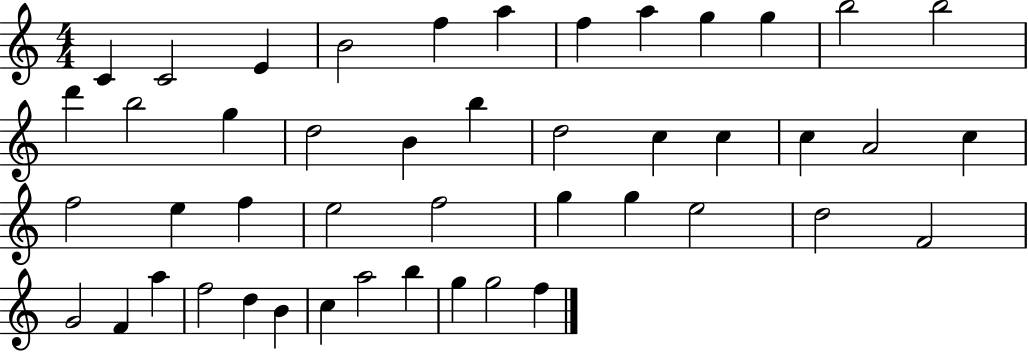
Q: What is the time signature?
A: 4/4